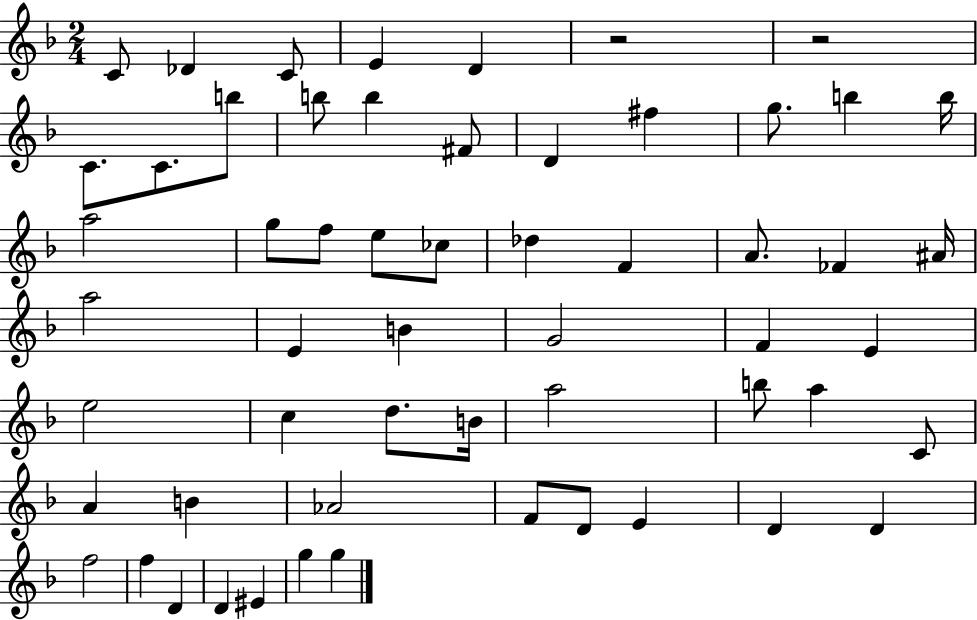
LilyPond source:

{
  \clef treble
  \numericTimeSignature
  \time 2/4
  \key f \major
  c'8 des'4 c'8 | e'4 d'4 | r2 | r2 | \break c'8. c'8. b''8 | b''8 b''4 fis'8 | d'4 fis''4 | g''8. b''4 b''16 | \break a''2 | g''8 f''8 e''8 ces''8 | des''4 f'4 | a'8. fes'4 ais'16 | \break a''2 | e'4 b'4 | g'2 | f'4 e'4 | \break e''2 | c''4 d''8. b'16 | a''2 | b''8 a''4 c'8 | \break a'4 b'4 | aes'2 | f'8 d'8 e'4 | d'4 d'4 | \break f''2 | f''4 d'4 | d'4 eis'4 | g''4 g''4 | \break \bar "|."
}